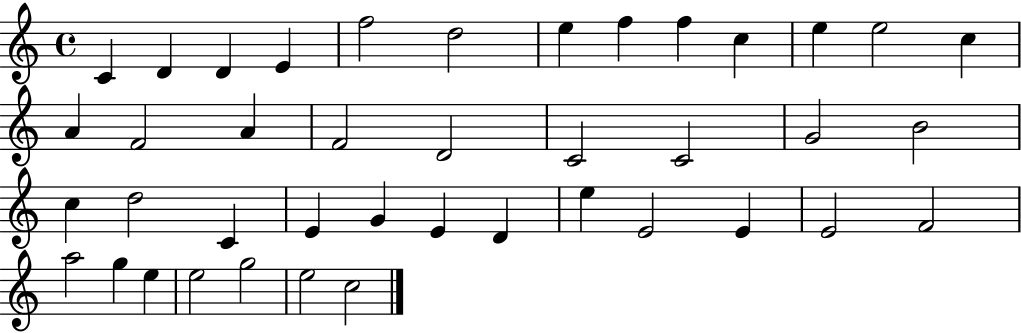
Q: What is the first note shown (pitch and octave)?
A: C4